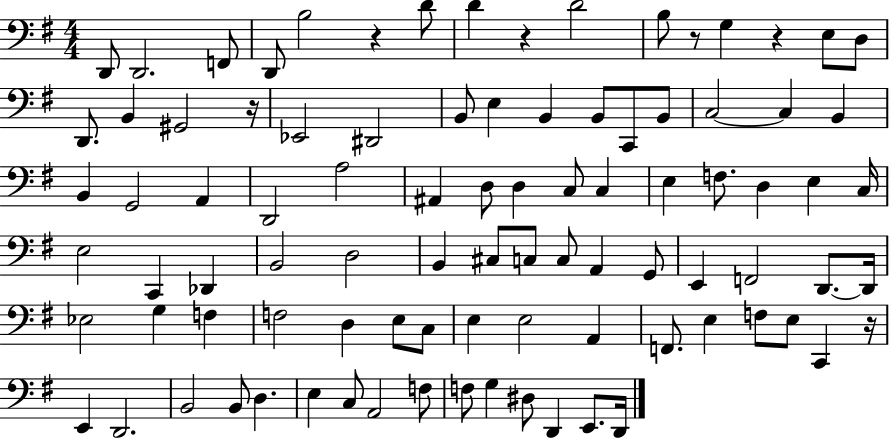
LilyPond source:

{
  \clef bass
  \numericTimeSignature
  \time 4/4
  \key g \major
  d,8 d,2. f,8 | d,8 b2 r4 d'8 | d'4 r4 d'2 | b8 r8 g4 r4 e8 d8 | \break d,8. b,4 gis,2 r16 | ees,2 dis,2 | b,8 e4 b,4 b,8 c,8 b,8 | c2~ c4 b,4 | \break b,4 g,2 a,4 | d,2 a2 | ais,4 d8 d4 c8 c4 | e4 f8. d4 e4 c16 | \break e2 c,4 des,4 | b,2 d2 | b,4 cis8 c8 c8 a,4 g,8 | e,4 f,2 d,8.~ d,16 | \break ees2 g4 f4 | f2 d4 e8 c8 | e4 e2 a,4 | f,8. e4 f8 e8 c,4 r16 | \break e,4 d,2. | b,2 b,8 d4. | e4 c8 a,2 f8 | f8 g4 dis8 d,4 e,8. d,16 | \break \bar "|."
}